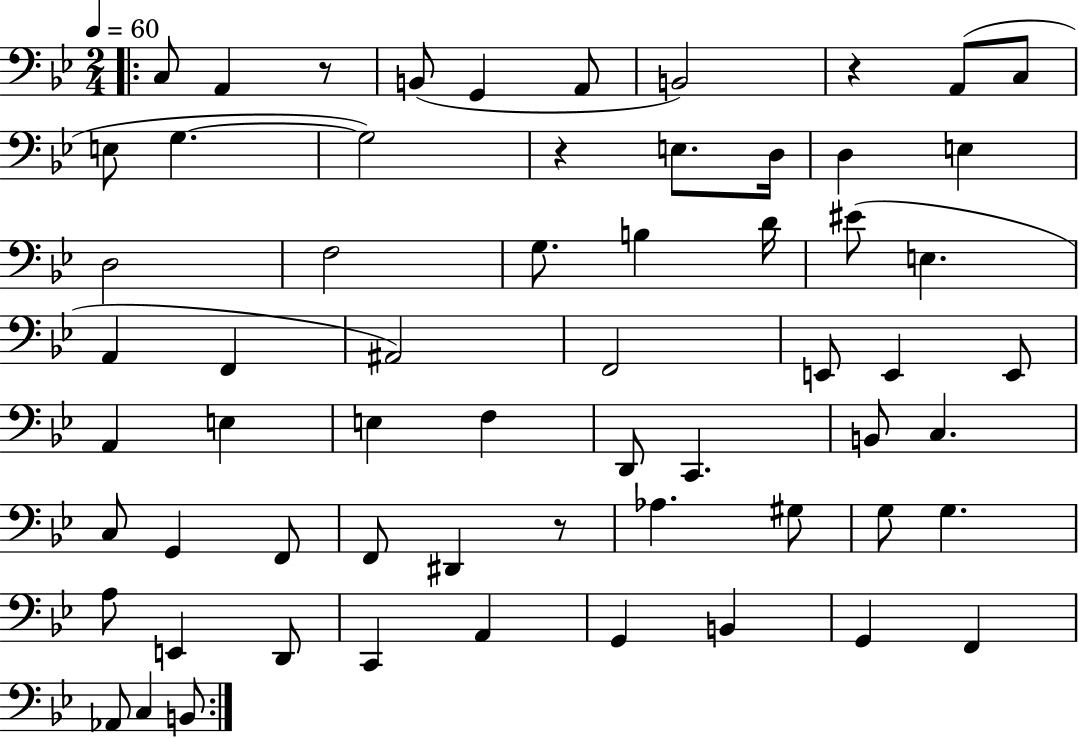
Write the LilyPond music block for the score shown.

{
  \clef bass
  \numericTimeSignature
  \time 2/4
  \key bes \major
  \tempo 4 = 60
  \repeat volta 2 { \bar ".|:" c8 a,4 r8 | b,8( g,4 a,8 | b,2) | r4 a,8( c8 | \break e8 g4.~ | g2) | r4 e8. d16 | d4 e4 | \break d2 | f2 | g8. b4 d'16 | eis'8( e4. | \break a,4 f,4 | ais,2) | f,2 | e,8 e,4 e,8 | \break a,4 e4 | e4 f4 | d,8 c,4. | b,8 c4. | \break c8 g,4 f,8 | f,8 dis,4 r8 | aes4. gis8 | g8 g4. | \break a8 e,4 d,8 | c,4 a,4 | g,4 b,4 | g,4 f,4 | \break aes,8 c4 b,8 | }
}